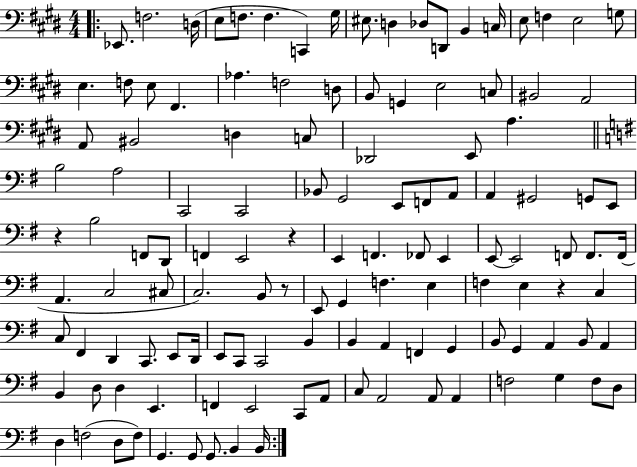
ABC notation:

X:1
T:
M:4/4
L:1/8
K:E clef=bass
|: _E,,3/2 =F,6 (=D,/2 | E, =F,3/2 =F,3 =C,,2) G,/2 | ^E,3/2 =D,2 _D, =D,, B,,2 =C,/2 | E, =F,2 E,4 =G, |
E,3 =F, E, ^F,,3 | _A,3 =F,4 =D, | B,, =G,,2 E,4 =C, | ^B,,4 A,,4 |
A,, ^B,,4 =D,2 =C, | _D,,4 E,, A,3 ||
K:G clef=bass
B,4 A,4 | C,,4 C,,4 | _B,, G,,4 E,, =F,, A,, | A,,2 ^G,,4 =G,, E,, |
z2 B,4 =F,, D,, | =F,,2 E,,4 z2 | E,,2 =F,,3 _F,, E,,2 | E,,- E,,4 =F,, =F,,3/2 (=F,,/2 |
A,,3 C,4 ^C, | C,6) B,, z | E,, G,,2 =F,3 E,2 | =F,2 E,2 z2 C,2 |
C, F,,2 D,,2 C,,3/2 E,, D,,/2 | E,, C,, C,,4 B,,2 | B,,2 A,,2 =F,,2 G,,2 | B,, G,,2 A,,2 B,, A,,2 |
B,,2 D, D,2 E,,3 | =F,,2 E,,4 C,, A,, | C, A,,4 A,, A,,2 | =F,4 G,2 =F, D, |
D,2 (=F,4 D, =F,) | G,,3 G,, G,,3/2 B,,2 B,,/2 :|